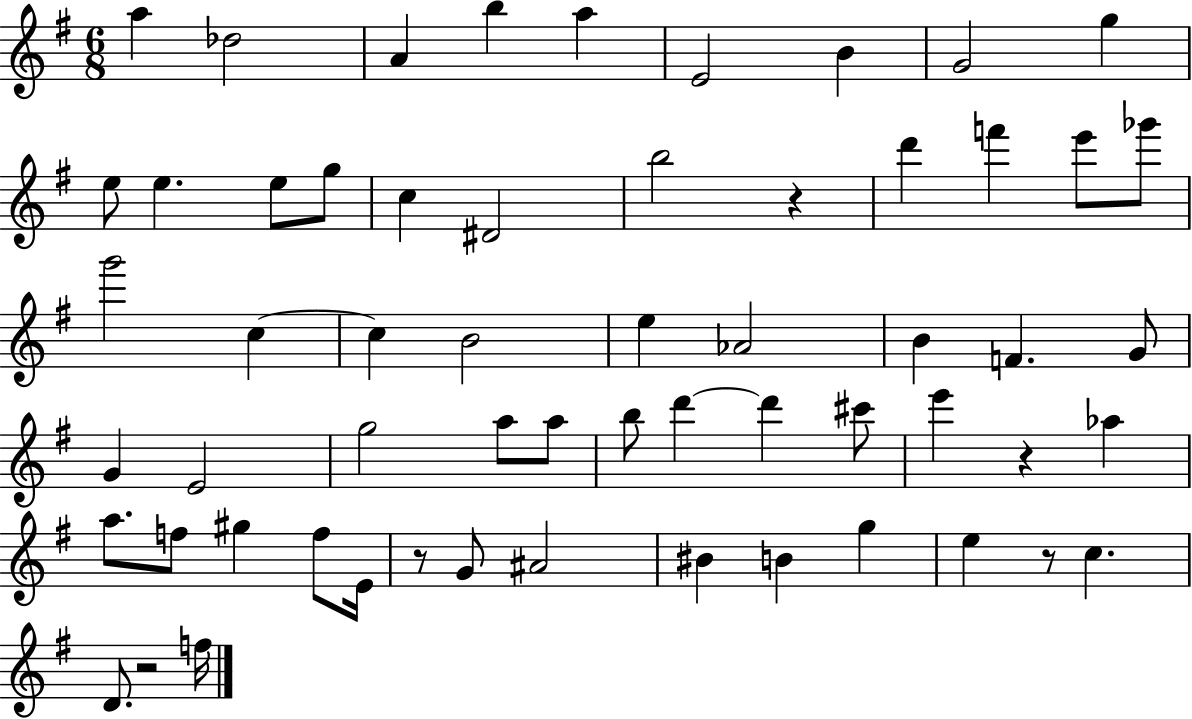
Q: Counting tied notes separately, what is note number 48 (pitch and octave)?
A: B#4